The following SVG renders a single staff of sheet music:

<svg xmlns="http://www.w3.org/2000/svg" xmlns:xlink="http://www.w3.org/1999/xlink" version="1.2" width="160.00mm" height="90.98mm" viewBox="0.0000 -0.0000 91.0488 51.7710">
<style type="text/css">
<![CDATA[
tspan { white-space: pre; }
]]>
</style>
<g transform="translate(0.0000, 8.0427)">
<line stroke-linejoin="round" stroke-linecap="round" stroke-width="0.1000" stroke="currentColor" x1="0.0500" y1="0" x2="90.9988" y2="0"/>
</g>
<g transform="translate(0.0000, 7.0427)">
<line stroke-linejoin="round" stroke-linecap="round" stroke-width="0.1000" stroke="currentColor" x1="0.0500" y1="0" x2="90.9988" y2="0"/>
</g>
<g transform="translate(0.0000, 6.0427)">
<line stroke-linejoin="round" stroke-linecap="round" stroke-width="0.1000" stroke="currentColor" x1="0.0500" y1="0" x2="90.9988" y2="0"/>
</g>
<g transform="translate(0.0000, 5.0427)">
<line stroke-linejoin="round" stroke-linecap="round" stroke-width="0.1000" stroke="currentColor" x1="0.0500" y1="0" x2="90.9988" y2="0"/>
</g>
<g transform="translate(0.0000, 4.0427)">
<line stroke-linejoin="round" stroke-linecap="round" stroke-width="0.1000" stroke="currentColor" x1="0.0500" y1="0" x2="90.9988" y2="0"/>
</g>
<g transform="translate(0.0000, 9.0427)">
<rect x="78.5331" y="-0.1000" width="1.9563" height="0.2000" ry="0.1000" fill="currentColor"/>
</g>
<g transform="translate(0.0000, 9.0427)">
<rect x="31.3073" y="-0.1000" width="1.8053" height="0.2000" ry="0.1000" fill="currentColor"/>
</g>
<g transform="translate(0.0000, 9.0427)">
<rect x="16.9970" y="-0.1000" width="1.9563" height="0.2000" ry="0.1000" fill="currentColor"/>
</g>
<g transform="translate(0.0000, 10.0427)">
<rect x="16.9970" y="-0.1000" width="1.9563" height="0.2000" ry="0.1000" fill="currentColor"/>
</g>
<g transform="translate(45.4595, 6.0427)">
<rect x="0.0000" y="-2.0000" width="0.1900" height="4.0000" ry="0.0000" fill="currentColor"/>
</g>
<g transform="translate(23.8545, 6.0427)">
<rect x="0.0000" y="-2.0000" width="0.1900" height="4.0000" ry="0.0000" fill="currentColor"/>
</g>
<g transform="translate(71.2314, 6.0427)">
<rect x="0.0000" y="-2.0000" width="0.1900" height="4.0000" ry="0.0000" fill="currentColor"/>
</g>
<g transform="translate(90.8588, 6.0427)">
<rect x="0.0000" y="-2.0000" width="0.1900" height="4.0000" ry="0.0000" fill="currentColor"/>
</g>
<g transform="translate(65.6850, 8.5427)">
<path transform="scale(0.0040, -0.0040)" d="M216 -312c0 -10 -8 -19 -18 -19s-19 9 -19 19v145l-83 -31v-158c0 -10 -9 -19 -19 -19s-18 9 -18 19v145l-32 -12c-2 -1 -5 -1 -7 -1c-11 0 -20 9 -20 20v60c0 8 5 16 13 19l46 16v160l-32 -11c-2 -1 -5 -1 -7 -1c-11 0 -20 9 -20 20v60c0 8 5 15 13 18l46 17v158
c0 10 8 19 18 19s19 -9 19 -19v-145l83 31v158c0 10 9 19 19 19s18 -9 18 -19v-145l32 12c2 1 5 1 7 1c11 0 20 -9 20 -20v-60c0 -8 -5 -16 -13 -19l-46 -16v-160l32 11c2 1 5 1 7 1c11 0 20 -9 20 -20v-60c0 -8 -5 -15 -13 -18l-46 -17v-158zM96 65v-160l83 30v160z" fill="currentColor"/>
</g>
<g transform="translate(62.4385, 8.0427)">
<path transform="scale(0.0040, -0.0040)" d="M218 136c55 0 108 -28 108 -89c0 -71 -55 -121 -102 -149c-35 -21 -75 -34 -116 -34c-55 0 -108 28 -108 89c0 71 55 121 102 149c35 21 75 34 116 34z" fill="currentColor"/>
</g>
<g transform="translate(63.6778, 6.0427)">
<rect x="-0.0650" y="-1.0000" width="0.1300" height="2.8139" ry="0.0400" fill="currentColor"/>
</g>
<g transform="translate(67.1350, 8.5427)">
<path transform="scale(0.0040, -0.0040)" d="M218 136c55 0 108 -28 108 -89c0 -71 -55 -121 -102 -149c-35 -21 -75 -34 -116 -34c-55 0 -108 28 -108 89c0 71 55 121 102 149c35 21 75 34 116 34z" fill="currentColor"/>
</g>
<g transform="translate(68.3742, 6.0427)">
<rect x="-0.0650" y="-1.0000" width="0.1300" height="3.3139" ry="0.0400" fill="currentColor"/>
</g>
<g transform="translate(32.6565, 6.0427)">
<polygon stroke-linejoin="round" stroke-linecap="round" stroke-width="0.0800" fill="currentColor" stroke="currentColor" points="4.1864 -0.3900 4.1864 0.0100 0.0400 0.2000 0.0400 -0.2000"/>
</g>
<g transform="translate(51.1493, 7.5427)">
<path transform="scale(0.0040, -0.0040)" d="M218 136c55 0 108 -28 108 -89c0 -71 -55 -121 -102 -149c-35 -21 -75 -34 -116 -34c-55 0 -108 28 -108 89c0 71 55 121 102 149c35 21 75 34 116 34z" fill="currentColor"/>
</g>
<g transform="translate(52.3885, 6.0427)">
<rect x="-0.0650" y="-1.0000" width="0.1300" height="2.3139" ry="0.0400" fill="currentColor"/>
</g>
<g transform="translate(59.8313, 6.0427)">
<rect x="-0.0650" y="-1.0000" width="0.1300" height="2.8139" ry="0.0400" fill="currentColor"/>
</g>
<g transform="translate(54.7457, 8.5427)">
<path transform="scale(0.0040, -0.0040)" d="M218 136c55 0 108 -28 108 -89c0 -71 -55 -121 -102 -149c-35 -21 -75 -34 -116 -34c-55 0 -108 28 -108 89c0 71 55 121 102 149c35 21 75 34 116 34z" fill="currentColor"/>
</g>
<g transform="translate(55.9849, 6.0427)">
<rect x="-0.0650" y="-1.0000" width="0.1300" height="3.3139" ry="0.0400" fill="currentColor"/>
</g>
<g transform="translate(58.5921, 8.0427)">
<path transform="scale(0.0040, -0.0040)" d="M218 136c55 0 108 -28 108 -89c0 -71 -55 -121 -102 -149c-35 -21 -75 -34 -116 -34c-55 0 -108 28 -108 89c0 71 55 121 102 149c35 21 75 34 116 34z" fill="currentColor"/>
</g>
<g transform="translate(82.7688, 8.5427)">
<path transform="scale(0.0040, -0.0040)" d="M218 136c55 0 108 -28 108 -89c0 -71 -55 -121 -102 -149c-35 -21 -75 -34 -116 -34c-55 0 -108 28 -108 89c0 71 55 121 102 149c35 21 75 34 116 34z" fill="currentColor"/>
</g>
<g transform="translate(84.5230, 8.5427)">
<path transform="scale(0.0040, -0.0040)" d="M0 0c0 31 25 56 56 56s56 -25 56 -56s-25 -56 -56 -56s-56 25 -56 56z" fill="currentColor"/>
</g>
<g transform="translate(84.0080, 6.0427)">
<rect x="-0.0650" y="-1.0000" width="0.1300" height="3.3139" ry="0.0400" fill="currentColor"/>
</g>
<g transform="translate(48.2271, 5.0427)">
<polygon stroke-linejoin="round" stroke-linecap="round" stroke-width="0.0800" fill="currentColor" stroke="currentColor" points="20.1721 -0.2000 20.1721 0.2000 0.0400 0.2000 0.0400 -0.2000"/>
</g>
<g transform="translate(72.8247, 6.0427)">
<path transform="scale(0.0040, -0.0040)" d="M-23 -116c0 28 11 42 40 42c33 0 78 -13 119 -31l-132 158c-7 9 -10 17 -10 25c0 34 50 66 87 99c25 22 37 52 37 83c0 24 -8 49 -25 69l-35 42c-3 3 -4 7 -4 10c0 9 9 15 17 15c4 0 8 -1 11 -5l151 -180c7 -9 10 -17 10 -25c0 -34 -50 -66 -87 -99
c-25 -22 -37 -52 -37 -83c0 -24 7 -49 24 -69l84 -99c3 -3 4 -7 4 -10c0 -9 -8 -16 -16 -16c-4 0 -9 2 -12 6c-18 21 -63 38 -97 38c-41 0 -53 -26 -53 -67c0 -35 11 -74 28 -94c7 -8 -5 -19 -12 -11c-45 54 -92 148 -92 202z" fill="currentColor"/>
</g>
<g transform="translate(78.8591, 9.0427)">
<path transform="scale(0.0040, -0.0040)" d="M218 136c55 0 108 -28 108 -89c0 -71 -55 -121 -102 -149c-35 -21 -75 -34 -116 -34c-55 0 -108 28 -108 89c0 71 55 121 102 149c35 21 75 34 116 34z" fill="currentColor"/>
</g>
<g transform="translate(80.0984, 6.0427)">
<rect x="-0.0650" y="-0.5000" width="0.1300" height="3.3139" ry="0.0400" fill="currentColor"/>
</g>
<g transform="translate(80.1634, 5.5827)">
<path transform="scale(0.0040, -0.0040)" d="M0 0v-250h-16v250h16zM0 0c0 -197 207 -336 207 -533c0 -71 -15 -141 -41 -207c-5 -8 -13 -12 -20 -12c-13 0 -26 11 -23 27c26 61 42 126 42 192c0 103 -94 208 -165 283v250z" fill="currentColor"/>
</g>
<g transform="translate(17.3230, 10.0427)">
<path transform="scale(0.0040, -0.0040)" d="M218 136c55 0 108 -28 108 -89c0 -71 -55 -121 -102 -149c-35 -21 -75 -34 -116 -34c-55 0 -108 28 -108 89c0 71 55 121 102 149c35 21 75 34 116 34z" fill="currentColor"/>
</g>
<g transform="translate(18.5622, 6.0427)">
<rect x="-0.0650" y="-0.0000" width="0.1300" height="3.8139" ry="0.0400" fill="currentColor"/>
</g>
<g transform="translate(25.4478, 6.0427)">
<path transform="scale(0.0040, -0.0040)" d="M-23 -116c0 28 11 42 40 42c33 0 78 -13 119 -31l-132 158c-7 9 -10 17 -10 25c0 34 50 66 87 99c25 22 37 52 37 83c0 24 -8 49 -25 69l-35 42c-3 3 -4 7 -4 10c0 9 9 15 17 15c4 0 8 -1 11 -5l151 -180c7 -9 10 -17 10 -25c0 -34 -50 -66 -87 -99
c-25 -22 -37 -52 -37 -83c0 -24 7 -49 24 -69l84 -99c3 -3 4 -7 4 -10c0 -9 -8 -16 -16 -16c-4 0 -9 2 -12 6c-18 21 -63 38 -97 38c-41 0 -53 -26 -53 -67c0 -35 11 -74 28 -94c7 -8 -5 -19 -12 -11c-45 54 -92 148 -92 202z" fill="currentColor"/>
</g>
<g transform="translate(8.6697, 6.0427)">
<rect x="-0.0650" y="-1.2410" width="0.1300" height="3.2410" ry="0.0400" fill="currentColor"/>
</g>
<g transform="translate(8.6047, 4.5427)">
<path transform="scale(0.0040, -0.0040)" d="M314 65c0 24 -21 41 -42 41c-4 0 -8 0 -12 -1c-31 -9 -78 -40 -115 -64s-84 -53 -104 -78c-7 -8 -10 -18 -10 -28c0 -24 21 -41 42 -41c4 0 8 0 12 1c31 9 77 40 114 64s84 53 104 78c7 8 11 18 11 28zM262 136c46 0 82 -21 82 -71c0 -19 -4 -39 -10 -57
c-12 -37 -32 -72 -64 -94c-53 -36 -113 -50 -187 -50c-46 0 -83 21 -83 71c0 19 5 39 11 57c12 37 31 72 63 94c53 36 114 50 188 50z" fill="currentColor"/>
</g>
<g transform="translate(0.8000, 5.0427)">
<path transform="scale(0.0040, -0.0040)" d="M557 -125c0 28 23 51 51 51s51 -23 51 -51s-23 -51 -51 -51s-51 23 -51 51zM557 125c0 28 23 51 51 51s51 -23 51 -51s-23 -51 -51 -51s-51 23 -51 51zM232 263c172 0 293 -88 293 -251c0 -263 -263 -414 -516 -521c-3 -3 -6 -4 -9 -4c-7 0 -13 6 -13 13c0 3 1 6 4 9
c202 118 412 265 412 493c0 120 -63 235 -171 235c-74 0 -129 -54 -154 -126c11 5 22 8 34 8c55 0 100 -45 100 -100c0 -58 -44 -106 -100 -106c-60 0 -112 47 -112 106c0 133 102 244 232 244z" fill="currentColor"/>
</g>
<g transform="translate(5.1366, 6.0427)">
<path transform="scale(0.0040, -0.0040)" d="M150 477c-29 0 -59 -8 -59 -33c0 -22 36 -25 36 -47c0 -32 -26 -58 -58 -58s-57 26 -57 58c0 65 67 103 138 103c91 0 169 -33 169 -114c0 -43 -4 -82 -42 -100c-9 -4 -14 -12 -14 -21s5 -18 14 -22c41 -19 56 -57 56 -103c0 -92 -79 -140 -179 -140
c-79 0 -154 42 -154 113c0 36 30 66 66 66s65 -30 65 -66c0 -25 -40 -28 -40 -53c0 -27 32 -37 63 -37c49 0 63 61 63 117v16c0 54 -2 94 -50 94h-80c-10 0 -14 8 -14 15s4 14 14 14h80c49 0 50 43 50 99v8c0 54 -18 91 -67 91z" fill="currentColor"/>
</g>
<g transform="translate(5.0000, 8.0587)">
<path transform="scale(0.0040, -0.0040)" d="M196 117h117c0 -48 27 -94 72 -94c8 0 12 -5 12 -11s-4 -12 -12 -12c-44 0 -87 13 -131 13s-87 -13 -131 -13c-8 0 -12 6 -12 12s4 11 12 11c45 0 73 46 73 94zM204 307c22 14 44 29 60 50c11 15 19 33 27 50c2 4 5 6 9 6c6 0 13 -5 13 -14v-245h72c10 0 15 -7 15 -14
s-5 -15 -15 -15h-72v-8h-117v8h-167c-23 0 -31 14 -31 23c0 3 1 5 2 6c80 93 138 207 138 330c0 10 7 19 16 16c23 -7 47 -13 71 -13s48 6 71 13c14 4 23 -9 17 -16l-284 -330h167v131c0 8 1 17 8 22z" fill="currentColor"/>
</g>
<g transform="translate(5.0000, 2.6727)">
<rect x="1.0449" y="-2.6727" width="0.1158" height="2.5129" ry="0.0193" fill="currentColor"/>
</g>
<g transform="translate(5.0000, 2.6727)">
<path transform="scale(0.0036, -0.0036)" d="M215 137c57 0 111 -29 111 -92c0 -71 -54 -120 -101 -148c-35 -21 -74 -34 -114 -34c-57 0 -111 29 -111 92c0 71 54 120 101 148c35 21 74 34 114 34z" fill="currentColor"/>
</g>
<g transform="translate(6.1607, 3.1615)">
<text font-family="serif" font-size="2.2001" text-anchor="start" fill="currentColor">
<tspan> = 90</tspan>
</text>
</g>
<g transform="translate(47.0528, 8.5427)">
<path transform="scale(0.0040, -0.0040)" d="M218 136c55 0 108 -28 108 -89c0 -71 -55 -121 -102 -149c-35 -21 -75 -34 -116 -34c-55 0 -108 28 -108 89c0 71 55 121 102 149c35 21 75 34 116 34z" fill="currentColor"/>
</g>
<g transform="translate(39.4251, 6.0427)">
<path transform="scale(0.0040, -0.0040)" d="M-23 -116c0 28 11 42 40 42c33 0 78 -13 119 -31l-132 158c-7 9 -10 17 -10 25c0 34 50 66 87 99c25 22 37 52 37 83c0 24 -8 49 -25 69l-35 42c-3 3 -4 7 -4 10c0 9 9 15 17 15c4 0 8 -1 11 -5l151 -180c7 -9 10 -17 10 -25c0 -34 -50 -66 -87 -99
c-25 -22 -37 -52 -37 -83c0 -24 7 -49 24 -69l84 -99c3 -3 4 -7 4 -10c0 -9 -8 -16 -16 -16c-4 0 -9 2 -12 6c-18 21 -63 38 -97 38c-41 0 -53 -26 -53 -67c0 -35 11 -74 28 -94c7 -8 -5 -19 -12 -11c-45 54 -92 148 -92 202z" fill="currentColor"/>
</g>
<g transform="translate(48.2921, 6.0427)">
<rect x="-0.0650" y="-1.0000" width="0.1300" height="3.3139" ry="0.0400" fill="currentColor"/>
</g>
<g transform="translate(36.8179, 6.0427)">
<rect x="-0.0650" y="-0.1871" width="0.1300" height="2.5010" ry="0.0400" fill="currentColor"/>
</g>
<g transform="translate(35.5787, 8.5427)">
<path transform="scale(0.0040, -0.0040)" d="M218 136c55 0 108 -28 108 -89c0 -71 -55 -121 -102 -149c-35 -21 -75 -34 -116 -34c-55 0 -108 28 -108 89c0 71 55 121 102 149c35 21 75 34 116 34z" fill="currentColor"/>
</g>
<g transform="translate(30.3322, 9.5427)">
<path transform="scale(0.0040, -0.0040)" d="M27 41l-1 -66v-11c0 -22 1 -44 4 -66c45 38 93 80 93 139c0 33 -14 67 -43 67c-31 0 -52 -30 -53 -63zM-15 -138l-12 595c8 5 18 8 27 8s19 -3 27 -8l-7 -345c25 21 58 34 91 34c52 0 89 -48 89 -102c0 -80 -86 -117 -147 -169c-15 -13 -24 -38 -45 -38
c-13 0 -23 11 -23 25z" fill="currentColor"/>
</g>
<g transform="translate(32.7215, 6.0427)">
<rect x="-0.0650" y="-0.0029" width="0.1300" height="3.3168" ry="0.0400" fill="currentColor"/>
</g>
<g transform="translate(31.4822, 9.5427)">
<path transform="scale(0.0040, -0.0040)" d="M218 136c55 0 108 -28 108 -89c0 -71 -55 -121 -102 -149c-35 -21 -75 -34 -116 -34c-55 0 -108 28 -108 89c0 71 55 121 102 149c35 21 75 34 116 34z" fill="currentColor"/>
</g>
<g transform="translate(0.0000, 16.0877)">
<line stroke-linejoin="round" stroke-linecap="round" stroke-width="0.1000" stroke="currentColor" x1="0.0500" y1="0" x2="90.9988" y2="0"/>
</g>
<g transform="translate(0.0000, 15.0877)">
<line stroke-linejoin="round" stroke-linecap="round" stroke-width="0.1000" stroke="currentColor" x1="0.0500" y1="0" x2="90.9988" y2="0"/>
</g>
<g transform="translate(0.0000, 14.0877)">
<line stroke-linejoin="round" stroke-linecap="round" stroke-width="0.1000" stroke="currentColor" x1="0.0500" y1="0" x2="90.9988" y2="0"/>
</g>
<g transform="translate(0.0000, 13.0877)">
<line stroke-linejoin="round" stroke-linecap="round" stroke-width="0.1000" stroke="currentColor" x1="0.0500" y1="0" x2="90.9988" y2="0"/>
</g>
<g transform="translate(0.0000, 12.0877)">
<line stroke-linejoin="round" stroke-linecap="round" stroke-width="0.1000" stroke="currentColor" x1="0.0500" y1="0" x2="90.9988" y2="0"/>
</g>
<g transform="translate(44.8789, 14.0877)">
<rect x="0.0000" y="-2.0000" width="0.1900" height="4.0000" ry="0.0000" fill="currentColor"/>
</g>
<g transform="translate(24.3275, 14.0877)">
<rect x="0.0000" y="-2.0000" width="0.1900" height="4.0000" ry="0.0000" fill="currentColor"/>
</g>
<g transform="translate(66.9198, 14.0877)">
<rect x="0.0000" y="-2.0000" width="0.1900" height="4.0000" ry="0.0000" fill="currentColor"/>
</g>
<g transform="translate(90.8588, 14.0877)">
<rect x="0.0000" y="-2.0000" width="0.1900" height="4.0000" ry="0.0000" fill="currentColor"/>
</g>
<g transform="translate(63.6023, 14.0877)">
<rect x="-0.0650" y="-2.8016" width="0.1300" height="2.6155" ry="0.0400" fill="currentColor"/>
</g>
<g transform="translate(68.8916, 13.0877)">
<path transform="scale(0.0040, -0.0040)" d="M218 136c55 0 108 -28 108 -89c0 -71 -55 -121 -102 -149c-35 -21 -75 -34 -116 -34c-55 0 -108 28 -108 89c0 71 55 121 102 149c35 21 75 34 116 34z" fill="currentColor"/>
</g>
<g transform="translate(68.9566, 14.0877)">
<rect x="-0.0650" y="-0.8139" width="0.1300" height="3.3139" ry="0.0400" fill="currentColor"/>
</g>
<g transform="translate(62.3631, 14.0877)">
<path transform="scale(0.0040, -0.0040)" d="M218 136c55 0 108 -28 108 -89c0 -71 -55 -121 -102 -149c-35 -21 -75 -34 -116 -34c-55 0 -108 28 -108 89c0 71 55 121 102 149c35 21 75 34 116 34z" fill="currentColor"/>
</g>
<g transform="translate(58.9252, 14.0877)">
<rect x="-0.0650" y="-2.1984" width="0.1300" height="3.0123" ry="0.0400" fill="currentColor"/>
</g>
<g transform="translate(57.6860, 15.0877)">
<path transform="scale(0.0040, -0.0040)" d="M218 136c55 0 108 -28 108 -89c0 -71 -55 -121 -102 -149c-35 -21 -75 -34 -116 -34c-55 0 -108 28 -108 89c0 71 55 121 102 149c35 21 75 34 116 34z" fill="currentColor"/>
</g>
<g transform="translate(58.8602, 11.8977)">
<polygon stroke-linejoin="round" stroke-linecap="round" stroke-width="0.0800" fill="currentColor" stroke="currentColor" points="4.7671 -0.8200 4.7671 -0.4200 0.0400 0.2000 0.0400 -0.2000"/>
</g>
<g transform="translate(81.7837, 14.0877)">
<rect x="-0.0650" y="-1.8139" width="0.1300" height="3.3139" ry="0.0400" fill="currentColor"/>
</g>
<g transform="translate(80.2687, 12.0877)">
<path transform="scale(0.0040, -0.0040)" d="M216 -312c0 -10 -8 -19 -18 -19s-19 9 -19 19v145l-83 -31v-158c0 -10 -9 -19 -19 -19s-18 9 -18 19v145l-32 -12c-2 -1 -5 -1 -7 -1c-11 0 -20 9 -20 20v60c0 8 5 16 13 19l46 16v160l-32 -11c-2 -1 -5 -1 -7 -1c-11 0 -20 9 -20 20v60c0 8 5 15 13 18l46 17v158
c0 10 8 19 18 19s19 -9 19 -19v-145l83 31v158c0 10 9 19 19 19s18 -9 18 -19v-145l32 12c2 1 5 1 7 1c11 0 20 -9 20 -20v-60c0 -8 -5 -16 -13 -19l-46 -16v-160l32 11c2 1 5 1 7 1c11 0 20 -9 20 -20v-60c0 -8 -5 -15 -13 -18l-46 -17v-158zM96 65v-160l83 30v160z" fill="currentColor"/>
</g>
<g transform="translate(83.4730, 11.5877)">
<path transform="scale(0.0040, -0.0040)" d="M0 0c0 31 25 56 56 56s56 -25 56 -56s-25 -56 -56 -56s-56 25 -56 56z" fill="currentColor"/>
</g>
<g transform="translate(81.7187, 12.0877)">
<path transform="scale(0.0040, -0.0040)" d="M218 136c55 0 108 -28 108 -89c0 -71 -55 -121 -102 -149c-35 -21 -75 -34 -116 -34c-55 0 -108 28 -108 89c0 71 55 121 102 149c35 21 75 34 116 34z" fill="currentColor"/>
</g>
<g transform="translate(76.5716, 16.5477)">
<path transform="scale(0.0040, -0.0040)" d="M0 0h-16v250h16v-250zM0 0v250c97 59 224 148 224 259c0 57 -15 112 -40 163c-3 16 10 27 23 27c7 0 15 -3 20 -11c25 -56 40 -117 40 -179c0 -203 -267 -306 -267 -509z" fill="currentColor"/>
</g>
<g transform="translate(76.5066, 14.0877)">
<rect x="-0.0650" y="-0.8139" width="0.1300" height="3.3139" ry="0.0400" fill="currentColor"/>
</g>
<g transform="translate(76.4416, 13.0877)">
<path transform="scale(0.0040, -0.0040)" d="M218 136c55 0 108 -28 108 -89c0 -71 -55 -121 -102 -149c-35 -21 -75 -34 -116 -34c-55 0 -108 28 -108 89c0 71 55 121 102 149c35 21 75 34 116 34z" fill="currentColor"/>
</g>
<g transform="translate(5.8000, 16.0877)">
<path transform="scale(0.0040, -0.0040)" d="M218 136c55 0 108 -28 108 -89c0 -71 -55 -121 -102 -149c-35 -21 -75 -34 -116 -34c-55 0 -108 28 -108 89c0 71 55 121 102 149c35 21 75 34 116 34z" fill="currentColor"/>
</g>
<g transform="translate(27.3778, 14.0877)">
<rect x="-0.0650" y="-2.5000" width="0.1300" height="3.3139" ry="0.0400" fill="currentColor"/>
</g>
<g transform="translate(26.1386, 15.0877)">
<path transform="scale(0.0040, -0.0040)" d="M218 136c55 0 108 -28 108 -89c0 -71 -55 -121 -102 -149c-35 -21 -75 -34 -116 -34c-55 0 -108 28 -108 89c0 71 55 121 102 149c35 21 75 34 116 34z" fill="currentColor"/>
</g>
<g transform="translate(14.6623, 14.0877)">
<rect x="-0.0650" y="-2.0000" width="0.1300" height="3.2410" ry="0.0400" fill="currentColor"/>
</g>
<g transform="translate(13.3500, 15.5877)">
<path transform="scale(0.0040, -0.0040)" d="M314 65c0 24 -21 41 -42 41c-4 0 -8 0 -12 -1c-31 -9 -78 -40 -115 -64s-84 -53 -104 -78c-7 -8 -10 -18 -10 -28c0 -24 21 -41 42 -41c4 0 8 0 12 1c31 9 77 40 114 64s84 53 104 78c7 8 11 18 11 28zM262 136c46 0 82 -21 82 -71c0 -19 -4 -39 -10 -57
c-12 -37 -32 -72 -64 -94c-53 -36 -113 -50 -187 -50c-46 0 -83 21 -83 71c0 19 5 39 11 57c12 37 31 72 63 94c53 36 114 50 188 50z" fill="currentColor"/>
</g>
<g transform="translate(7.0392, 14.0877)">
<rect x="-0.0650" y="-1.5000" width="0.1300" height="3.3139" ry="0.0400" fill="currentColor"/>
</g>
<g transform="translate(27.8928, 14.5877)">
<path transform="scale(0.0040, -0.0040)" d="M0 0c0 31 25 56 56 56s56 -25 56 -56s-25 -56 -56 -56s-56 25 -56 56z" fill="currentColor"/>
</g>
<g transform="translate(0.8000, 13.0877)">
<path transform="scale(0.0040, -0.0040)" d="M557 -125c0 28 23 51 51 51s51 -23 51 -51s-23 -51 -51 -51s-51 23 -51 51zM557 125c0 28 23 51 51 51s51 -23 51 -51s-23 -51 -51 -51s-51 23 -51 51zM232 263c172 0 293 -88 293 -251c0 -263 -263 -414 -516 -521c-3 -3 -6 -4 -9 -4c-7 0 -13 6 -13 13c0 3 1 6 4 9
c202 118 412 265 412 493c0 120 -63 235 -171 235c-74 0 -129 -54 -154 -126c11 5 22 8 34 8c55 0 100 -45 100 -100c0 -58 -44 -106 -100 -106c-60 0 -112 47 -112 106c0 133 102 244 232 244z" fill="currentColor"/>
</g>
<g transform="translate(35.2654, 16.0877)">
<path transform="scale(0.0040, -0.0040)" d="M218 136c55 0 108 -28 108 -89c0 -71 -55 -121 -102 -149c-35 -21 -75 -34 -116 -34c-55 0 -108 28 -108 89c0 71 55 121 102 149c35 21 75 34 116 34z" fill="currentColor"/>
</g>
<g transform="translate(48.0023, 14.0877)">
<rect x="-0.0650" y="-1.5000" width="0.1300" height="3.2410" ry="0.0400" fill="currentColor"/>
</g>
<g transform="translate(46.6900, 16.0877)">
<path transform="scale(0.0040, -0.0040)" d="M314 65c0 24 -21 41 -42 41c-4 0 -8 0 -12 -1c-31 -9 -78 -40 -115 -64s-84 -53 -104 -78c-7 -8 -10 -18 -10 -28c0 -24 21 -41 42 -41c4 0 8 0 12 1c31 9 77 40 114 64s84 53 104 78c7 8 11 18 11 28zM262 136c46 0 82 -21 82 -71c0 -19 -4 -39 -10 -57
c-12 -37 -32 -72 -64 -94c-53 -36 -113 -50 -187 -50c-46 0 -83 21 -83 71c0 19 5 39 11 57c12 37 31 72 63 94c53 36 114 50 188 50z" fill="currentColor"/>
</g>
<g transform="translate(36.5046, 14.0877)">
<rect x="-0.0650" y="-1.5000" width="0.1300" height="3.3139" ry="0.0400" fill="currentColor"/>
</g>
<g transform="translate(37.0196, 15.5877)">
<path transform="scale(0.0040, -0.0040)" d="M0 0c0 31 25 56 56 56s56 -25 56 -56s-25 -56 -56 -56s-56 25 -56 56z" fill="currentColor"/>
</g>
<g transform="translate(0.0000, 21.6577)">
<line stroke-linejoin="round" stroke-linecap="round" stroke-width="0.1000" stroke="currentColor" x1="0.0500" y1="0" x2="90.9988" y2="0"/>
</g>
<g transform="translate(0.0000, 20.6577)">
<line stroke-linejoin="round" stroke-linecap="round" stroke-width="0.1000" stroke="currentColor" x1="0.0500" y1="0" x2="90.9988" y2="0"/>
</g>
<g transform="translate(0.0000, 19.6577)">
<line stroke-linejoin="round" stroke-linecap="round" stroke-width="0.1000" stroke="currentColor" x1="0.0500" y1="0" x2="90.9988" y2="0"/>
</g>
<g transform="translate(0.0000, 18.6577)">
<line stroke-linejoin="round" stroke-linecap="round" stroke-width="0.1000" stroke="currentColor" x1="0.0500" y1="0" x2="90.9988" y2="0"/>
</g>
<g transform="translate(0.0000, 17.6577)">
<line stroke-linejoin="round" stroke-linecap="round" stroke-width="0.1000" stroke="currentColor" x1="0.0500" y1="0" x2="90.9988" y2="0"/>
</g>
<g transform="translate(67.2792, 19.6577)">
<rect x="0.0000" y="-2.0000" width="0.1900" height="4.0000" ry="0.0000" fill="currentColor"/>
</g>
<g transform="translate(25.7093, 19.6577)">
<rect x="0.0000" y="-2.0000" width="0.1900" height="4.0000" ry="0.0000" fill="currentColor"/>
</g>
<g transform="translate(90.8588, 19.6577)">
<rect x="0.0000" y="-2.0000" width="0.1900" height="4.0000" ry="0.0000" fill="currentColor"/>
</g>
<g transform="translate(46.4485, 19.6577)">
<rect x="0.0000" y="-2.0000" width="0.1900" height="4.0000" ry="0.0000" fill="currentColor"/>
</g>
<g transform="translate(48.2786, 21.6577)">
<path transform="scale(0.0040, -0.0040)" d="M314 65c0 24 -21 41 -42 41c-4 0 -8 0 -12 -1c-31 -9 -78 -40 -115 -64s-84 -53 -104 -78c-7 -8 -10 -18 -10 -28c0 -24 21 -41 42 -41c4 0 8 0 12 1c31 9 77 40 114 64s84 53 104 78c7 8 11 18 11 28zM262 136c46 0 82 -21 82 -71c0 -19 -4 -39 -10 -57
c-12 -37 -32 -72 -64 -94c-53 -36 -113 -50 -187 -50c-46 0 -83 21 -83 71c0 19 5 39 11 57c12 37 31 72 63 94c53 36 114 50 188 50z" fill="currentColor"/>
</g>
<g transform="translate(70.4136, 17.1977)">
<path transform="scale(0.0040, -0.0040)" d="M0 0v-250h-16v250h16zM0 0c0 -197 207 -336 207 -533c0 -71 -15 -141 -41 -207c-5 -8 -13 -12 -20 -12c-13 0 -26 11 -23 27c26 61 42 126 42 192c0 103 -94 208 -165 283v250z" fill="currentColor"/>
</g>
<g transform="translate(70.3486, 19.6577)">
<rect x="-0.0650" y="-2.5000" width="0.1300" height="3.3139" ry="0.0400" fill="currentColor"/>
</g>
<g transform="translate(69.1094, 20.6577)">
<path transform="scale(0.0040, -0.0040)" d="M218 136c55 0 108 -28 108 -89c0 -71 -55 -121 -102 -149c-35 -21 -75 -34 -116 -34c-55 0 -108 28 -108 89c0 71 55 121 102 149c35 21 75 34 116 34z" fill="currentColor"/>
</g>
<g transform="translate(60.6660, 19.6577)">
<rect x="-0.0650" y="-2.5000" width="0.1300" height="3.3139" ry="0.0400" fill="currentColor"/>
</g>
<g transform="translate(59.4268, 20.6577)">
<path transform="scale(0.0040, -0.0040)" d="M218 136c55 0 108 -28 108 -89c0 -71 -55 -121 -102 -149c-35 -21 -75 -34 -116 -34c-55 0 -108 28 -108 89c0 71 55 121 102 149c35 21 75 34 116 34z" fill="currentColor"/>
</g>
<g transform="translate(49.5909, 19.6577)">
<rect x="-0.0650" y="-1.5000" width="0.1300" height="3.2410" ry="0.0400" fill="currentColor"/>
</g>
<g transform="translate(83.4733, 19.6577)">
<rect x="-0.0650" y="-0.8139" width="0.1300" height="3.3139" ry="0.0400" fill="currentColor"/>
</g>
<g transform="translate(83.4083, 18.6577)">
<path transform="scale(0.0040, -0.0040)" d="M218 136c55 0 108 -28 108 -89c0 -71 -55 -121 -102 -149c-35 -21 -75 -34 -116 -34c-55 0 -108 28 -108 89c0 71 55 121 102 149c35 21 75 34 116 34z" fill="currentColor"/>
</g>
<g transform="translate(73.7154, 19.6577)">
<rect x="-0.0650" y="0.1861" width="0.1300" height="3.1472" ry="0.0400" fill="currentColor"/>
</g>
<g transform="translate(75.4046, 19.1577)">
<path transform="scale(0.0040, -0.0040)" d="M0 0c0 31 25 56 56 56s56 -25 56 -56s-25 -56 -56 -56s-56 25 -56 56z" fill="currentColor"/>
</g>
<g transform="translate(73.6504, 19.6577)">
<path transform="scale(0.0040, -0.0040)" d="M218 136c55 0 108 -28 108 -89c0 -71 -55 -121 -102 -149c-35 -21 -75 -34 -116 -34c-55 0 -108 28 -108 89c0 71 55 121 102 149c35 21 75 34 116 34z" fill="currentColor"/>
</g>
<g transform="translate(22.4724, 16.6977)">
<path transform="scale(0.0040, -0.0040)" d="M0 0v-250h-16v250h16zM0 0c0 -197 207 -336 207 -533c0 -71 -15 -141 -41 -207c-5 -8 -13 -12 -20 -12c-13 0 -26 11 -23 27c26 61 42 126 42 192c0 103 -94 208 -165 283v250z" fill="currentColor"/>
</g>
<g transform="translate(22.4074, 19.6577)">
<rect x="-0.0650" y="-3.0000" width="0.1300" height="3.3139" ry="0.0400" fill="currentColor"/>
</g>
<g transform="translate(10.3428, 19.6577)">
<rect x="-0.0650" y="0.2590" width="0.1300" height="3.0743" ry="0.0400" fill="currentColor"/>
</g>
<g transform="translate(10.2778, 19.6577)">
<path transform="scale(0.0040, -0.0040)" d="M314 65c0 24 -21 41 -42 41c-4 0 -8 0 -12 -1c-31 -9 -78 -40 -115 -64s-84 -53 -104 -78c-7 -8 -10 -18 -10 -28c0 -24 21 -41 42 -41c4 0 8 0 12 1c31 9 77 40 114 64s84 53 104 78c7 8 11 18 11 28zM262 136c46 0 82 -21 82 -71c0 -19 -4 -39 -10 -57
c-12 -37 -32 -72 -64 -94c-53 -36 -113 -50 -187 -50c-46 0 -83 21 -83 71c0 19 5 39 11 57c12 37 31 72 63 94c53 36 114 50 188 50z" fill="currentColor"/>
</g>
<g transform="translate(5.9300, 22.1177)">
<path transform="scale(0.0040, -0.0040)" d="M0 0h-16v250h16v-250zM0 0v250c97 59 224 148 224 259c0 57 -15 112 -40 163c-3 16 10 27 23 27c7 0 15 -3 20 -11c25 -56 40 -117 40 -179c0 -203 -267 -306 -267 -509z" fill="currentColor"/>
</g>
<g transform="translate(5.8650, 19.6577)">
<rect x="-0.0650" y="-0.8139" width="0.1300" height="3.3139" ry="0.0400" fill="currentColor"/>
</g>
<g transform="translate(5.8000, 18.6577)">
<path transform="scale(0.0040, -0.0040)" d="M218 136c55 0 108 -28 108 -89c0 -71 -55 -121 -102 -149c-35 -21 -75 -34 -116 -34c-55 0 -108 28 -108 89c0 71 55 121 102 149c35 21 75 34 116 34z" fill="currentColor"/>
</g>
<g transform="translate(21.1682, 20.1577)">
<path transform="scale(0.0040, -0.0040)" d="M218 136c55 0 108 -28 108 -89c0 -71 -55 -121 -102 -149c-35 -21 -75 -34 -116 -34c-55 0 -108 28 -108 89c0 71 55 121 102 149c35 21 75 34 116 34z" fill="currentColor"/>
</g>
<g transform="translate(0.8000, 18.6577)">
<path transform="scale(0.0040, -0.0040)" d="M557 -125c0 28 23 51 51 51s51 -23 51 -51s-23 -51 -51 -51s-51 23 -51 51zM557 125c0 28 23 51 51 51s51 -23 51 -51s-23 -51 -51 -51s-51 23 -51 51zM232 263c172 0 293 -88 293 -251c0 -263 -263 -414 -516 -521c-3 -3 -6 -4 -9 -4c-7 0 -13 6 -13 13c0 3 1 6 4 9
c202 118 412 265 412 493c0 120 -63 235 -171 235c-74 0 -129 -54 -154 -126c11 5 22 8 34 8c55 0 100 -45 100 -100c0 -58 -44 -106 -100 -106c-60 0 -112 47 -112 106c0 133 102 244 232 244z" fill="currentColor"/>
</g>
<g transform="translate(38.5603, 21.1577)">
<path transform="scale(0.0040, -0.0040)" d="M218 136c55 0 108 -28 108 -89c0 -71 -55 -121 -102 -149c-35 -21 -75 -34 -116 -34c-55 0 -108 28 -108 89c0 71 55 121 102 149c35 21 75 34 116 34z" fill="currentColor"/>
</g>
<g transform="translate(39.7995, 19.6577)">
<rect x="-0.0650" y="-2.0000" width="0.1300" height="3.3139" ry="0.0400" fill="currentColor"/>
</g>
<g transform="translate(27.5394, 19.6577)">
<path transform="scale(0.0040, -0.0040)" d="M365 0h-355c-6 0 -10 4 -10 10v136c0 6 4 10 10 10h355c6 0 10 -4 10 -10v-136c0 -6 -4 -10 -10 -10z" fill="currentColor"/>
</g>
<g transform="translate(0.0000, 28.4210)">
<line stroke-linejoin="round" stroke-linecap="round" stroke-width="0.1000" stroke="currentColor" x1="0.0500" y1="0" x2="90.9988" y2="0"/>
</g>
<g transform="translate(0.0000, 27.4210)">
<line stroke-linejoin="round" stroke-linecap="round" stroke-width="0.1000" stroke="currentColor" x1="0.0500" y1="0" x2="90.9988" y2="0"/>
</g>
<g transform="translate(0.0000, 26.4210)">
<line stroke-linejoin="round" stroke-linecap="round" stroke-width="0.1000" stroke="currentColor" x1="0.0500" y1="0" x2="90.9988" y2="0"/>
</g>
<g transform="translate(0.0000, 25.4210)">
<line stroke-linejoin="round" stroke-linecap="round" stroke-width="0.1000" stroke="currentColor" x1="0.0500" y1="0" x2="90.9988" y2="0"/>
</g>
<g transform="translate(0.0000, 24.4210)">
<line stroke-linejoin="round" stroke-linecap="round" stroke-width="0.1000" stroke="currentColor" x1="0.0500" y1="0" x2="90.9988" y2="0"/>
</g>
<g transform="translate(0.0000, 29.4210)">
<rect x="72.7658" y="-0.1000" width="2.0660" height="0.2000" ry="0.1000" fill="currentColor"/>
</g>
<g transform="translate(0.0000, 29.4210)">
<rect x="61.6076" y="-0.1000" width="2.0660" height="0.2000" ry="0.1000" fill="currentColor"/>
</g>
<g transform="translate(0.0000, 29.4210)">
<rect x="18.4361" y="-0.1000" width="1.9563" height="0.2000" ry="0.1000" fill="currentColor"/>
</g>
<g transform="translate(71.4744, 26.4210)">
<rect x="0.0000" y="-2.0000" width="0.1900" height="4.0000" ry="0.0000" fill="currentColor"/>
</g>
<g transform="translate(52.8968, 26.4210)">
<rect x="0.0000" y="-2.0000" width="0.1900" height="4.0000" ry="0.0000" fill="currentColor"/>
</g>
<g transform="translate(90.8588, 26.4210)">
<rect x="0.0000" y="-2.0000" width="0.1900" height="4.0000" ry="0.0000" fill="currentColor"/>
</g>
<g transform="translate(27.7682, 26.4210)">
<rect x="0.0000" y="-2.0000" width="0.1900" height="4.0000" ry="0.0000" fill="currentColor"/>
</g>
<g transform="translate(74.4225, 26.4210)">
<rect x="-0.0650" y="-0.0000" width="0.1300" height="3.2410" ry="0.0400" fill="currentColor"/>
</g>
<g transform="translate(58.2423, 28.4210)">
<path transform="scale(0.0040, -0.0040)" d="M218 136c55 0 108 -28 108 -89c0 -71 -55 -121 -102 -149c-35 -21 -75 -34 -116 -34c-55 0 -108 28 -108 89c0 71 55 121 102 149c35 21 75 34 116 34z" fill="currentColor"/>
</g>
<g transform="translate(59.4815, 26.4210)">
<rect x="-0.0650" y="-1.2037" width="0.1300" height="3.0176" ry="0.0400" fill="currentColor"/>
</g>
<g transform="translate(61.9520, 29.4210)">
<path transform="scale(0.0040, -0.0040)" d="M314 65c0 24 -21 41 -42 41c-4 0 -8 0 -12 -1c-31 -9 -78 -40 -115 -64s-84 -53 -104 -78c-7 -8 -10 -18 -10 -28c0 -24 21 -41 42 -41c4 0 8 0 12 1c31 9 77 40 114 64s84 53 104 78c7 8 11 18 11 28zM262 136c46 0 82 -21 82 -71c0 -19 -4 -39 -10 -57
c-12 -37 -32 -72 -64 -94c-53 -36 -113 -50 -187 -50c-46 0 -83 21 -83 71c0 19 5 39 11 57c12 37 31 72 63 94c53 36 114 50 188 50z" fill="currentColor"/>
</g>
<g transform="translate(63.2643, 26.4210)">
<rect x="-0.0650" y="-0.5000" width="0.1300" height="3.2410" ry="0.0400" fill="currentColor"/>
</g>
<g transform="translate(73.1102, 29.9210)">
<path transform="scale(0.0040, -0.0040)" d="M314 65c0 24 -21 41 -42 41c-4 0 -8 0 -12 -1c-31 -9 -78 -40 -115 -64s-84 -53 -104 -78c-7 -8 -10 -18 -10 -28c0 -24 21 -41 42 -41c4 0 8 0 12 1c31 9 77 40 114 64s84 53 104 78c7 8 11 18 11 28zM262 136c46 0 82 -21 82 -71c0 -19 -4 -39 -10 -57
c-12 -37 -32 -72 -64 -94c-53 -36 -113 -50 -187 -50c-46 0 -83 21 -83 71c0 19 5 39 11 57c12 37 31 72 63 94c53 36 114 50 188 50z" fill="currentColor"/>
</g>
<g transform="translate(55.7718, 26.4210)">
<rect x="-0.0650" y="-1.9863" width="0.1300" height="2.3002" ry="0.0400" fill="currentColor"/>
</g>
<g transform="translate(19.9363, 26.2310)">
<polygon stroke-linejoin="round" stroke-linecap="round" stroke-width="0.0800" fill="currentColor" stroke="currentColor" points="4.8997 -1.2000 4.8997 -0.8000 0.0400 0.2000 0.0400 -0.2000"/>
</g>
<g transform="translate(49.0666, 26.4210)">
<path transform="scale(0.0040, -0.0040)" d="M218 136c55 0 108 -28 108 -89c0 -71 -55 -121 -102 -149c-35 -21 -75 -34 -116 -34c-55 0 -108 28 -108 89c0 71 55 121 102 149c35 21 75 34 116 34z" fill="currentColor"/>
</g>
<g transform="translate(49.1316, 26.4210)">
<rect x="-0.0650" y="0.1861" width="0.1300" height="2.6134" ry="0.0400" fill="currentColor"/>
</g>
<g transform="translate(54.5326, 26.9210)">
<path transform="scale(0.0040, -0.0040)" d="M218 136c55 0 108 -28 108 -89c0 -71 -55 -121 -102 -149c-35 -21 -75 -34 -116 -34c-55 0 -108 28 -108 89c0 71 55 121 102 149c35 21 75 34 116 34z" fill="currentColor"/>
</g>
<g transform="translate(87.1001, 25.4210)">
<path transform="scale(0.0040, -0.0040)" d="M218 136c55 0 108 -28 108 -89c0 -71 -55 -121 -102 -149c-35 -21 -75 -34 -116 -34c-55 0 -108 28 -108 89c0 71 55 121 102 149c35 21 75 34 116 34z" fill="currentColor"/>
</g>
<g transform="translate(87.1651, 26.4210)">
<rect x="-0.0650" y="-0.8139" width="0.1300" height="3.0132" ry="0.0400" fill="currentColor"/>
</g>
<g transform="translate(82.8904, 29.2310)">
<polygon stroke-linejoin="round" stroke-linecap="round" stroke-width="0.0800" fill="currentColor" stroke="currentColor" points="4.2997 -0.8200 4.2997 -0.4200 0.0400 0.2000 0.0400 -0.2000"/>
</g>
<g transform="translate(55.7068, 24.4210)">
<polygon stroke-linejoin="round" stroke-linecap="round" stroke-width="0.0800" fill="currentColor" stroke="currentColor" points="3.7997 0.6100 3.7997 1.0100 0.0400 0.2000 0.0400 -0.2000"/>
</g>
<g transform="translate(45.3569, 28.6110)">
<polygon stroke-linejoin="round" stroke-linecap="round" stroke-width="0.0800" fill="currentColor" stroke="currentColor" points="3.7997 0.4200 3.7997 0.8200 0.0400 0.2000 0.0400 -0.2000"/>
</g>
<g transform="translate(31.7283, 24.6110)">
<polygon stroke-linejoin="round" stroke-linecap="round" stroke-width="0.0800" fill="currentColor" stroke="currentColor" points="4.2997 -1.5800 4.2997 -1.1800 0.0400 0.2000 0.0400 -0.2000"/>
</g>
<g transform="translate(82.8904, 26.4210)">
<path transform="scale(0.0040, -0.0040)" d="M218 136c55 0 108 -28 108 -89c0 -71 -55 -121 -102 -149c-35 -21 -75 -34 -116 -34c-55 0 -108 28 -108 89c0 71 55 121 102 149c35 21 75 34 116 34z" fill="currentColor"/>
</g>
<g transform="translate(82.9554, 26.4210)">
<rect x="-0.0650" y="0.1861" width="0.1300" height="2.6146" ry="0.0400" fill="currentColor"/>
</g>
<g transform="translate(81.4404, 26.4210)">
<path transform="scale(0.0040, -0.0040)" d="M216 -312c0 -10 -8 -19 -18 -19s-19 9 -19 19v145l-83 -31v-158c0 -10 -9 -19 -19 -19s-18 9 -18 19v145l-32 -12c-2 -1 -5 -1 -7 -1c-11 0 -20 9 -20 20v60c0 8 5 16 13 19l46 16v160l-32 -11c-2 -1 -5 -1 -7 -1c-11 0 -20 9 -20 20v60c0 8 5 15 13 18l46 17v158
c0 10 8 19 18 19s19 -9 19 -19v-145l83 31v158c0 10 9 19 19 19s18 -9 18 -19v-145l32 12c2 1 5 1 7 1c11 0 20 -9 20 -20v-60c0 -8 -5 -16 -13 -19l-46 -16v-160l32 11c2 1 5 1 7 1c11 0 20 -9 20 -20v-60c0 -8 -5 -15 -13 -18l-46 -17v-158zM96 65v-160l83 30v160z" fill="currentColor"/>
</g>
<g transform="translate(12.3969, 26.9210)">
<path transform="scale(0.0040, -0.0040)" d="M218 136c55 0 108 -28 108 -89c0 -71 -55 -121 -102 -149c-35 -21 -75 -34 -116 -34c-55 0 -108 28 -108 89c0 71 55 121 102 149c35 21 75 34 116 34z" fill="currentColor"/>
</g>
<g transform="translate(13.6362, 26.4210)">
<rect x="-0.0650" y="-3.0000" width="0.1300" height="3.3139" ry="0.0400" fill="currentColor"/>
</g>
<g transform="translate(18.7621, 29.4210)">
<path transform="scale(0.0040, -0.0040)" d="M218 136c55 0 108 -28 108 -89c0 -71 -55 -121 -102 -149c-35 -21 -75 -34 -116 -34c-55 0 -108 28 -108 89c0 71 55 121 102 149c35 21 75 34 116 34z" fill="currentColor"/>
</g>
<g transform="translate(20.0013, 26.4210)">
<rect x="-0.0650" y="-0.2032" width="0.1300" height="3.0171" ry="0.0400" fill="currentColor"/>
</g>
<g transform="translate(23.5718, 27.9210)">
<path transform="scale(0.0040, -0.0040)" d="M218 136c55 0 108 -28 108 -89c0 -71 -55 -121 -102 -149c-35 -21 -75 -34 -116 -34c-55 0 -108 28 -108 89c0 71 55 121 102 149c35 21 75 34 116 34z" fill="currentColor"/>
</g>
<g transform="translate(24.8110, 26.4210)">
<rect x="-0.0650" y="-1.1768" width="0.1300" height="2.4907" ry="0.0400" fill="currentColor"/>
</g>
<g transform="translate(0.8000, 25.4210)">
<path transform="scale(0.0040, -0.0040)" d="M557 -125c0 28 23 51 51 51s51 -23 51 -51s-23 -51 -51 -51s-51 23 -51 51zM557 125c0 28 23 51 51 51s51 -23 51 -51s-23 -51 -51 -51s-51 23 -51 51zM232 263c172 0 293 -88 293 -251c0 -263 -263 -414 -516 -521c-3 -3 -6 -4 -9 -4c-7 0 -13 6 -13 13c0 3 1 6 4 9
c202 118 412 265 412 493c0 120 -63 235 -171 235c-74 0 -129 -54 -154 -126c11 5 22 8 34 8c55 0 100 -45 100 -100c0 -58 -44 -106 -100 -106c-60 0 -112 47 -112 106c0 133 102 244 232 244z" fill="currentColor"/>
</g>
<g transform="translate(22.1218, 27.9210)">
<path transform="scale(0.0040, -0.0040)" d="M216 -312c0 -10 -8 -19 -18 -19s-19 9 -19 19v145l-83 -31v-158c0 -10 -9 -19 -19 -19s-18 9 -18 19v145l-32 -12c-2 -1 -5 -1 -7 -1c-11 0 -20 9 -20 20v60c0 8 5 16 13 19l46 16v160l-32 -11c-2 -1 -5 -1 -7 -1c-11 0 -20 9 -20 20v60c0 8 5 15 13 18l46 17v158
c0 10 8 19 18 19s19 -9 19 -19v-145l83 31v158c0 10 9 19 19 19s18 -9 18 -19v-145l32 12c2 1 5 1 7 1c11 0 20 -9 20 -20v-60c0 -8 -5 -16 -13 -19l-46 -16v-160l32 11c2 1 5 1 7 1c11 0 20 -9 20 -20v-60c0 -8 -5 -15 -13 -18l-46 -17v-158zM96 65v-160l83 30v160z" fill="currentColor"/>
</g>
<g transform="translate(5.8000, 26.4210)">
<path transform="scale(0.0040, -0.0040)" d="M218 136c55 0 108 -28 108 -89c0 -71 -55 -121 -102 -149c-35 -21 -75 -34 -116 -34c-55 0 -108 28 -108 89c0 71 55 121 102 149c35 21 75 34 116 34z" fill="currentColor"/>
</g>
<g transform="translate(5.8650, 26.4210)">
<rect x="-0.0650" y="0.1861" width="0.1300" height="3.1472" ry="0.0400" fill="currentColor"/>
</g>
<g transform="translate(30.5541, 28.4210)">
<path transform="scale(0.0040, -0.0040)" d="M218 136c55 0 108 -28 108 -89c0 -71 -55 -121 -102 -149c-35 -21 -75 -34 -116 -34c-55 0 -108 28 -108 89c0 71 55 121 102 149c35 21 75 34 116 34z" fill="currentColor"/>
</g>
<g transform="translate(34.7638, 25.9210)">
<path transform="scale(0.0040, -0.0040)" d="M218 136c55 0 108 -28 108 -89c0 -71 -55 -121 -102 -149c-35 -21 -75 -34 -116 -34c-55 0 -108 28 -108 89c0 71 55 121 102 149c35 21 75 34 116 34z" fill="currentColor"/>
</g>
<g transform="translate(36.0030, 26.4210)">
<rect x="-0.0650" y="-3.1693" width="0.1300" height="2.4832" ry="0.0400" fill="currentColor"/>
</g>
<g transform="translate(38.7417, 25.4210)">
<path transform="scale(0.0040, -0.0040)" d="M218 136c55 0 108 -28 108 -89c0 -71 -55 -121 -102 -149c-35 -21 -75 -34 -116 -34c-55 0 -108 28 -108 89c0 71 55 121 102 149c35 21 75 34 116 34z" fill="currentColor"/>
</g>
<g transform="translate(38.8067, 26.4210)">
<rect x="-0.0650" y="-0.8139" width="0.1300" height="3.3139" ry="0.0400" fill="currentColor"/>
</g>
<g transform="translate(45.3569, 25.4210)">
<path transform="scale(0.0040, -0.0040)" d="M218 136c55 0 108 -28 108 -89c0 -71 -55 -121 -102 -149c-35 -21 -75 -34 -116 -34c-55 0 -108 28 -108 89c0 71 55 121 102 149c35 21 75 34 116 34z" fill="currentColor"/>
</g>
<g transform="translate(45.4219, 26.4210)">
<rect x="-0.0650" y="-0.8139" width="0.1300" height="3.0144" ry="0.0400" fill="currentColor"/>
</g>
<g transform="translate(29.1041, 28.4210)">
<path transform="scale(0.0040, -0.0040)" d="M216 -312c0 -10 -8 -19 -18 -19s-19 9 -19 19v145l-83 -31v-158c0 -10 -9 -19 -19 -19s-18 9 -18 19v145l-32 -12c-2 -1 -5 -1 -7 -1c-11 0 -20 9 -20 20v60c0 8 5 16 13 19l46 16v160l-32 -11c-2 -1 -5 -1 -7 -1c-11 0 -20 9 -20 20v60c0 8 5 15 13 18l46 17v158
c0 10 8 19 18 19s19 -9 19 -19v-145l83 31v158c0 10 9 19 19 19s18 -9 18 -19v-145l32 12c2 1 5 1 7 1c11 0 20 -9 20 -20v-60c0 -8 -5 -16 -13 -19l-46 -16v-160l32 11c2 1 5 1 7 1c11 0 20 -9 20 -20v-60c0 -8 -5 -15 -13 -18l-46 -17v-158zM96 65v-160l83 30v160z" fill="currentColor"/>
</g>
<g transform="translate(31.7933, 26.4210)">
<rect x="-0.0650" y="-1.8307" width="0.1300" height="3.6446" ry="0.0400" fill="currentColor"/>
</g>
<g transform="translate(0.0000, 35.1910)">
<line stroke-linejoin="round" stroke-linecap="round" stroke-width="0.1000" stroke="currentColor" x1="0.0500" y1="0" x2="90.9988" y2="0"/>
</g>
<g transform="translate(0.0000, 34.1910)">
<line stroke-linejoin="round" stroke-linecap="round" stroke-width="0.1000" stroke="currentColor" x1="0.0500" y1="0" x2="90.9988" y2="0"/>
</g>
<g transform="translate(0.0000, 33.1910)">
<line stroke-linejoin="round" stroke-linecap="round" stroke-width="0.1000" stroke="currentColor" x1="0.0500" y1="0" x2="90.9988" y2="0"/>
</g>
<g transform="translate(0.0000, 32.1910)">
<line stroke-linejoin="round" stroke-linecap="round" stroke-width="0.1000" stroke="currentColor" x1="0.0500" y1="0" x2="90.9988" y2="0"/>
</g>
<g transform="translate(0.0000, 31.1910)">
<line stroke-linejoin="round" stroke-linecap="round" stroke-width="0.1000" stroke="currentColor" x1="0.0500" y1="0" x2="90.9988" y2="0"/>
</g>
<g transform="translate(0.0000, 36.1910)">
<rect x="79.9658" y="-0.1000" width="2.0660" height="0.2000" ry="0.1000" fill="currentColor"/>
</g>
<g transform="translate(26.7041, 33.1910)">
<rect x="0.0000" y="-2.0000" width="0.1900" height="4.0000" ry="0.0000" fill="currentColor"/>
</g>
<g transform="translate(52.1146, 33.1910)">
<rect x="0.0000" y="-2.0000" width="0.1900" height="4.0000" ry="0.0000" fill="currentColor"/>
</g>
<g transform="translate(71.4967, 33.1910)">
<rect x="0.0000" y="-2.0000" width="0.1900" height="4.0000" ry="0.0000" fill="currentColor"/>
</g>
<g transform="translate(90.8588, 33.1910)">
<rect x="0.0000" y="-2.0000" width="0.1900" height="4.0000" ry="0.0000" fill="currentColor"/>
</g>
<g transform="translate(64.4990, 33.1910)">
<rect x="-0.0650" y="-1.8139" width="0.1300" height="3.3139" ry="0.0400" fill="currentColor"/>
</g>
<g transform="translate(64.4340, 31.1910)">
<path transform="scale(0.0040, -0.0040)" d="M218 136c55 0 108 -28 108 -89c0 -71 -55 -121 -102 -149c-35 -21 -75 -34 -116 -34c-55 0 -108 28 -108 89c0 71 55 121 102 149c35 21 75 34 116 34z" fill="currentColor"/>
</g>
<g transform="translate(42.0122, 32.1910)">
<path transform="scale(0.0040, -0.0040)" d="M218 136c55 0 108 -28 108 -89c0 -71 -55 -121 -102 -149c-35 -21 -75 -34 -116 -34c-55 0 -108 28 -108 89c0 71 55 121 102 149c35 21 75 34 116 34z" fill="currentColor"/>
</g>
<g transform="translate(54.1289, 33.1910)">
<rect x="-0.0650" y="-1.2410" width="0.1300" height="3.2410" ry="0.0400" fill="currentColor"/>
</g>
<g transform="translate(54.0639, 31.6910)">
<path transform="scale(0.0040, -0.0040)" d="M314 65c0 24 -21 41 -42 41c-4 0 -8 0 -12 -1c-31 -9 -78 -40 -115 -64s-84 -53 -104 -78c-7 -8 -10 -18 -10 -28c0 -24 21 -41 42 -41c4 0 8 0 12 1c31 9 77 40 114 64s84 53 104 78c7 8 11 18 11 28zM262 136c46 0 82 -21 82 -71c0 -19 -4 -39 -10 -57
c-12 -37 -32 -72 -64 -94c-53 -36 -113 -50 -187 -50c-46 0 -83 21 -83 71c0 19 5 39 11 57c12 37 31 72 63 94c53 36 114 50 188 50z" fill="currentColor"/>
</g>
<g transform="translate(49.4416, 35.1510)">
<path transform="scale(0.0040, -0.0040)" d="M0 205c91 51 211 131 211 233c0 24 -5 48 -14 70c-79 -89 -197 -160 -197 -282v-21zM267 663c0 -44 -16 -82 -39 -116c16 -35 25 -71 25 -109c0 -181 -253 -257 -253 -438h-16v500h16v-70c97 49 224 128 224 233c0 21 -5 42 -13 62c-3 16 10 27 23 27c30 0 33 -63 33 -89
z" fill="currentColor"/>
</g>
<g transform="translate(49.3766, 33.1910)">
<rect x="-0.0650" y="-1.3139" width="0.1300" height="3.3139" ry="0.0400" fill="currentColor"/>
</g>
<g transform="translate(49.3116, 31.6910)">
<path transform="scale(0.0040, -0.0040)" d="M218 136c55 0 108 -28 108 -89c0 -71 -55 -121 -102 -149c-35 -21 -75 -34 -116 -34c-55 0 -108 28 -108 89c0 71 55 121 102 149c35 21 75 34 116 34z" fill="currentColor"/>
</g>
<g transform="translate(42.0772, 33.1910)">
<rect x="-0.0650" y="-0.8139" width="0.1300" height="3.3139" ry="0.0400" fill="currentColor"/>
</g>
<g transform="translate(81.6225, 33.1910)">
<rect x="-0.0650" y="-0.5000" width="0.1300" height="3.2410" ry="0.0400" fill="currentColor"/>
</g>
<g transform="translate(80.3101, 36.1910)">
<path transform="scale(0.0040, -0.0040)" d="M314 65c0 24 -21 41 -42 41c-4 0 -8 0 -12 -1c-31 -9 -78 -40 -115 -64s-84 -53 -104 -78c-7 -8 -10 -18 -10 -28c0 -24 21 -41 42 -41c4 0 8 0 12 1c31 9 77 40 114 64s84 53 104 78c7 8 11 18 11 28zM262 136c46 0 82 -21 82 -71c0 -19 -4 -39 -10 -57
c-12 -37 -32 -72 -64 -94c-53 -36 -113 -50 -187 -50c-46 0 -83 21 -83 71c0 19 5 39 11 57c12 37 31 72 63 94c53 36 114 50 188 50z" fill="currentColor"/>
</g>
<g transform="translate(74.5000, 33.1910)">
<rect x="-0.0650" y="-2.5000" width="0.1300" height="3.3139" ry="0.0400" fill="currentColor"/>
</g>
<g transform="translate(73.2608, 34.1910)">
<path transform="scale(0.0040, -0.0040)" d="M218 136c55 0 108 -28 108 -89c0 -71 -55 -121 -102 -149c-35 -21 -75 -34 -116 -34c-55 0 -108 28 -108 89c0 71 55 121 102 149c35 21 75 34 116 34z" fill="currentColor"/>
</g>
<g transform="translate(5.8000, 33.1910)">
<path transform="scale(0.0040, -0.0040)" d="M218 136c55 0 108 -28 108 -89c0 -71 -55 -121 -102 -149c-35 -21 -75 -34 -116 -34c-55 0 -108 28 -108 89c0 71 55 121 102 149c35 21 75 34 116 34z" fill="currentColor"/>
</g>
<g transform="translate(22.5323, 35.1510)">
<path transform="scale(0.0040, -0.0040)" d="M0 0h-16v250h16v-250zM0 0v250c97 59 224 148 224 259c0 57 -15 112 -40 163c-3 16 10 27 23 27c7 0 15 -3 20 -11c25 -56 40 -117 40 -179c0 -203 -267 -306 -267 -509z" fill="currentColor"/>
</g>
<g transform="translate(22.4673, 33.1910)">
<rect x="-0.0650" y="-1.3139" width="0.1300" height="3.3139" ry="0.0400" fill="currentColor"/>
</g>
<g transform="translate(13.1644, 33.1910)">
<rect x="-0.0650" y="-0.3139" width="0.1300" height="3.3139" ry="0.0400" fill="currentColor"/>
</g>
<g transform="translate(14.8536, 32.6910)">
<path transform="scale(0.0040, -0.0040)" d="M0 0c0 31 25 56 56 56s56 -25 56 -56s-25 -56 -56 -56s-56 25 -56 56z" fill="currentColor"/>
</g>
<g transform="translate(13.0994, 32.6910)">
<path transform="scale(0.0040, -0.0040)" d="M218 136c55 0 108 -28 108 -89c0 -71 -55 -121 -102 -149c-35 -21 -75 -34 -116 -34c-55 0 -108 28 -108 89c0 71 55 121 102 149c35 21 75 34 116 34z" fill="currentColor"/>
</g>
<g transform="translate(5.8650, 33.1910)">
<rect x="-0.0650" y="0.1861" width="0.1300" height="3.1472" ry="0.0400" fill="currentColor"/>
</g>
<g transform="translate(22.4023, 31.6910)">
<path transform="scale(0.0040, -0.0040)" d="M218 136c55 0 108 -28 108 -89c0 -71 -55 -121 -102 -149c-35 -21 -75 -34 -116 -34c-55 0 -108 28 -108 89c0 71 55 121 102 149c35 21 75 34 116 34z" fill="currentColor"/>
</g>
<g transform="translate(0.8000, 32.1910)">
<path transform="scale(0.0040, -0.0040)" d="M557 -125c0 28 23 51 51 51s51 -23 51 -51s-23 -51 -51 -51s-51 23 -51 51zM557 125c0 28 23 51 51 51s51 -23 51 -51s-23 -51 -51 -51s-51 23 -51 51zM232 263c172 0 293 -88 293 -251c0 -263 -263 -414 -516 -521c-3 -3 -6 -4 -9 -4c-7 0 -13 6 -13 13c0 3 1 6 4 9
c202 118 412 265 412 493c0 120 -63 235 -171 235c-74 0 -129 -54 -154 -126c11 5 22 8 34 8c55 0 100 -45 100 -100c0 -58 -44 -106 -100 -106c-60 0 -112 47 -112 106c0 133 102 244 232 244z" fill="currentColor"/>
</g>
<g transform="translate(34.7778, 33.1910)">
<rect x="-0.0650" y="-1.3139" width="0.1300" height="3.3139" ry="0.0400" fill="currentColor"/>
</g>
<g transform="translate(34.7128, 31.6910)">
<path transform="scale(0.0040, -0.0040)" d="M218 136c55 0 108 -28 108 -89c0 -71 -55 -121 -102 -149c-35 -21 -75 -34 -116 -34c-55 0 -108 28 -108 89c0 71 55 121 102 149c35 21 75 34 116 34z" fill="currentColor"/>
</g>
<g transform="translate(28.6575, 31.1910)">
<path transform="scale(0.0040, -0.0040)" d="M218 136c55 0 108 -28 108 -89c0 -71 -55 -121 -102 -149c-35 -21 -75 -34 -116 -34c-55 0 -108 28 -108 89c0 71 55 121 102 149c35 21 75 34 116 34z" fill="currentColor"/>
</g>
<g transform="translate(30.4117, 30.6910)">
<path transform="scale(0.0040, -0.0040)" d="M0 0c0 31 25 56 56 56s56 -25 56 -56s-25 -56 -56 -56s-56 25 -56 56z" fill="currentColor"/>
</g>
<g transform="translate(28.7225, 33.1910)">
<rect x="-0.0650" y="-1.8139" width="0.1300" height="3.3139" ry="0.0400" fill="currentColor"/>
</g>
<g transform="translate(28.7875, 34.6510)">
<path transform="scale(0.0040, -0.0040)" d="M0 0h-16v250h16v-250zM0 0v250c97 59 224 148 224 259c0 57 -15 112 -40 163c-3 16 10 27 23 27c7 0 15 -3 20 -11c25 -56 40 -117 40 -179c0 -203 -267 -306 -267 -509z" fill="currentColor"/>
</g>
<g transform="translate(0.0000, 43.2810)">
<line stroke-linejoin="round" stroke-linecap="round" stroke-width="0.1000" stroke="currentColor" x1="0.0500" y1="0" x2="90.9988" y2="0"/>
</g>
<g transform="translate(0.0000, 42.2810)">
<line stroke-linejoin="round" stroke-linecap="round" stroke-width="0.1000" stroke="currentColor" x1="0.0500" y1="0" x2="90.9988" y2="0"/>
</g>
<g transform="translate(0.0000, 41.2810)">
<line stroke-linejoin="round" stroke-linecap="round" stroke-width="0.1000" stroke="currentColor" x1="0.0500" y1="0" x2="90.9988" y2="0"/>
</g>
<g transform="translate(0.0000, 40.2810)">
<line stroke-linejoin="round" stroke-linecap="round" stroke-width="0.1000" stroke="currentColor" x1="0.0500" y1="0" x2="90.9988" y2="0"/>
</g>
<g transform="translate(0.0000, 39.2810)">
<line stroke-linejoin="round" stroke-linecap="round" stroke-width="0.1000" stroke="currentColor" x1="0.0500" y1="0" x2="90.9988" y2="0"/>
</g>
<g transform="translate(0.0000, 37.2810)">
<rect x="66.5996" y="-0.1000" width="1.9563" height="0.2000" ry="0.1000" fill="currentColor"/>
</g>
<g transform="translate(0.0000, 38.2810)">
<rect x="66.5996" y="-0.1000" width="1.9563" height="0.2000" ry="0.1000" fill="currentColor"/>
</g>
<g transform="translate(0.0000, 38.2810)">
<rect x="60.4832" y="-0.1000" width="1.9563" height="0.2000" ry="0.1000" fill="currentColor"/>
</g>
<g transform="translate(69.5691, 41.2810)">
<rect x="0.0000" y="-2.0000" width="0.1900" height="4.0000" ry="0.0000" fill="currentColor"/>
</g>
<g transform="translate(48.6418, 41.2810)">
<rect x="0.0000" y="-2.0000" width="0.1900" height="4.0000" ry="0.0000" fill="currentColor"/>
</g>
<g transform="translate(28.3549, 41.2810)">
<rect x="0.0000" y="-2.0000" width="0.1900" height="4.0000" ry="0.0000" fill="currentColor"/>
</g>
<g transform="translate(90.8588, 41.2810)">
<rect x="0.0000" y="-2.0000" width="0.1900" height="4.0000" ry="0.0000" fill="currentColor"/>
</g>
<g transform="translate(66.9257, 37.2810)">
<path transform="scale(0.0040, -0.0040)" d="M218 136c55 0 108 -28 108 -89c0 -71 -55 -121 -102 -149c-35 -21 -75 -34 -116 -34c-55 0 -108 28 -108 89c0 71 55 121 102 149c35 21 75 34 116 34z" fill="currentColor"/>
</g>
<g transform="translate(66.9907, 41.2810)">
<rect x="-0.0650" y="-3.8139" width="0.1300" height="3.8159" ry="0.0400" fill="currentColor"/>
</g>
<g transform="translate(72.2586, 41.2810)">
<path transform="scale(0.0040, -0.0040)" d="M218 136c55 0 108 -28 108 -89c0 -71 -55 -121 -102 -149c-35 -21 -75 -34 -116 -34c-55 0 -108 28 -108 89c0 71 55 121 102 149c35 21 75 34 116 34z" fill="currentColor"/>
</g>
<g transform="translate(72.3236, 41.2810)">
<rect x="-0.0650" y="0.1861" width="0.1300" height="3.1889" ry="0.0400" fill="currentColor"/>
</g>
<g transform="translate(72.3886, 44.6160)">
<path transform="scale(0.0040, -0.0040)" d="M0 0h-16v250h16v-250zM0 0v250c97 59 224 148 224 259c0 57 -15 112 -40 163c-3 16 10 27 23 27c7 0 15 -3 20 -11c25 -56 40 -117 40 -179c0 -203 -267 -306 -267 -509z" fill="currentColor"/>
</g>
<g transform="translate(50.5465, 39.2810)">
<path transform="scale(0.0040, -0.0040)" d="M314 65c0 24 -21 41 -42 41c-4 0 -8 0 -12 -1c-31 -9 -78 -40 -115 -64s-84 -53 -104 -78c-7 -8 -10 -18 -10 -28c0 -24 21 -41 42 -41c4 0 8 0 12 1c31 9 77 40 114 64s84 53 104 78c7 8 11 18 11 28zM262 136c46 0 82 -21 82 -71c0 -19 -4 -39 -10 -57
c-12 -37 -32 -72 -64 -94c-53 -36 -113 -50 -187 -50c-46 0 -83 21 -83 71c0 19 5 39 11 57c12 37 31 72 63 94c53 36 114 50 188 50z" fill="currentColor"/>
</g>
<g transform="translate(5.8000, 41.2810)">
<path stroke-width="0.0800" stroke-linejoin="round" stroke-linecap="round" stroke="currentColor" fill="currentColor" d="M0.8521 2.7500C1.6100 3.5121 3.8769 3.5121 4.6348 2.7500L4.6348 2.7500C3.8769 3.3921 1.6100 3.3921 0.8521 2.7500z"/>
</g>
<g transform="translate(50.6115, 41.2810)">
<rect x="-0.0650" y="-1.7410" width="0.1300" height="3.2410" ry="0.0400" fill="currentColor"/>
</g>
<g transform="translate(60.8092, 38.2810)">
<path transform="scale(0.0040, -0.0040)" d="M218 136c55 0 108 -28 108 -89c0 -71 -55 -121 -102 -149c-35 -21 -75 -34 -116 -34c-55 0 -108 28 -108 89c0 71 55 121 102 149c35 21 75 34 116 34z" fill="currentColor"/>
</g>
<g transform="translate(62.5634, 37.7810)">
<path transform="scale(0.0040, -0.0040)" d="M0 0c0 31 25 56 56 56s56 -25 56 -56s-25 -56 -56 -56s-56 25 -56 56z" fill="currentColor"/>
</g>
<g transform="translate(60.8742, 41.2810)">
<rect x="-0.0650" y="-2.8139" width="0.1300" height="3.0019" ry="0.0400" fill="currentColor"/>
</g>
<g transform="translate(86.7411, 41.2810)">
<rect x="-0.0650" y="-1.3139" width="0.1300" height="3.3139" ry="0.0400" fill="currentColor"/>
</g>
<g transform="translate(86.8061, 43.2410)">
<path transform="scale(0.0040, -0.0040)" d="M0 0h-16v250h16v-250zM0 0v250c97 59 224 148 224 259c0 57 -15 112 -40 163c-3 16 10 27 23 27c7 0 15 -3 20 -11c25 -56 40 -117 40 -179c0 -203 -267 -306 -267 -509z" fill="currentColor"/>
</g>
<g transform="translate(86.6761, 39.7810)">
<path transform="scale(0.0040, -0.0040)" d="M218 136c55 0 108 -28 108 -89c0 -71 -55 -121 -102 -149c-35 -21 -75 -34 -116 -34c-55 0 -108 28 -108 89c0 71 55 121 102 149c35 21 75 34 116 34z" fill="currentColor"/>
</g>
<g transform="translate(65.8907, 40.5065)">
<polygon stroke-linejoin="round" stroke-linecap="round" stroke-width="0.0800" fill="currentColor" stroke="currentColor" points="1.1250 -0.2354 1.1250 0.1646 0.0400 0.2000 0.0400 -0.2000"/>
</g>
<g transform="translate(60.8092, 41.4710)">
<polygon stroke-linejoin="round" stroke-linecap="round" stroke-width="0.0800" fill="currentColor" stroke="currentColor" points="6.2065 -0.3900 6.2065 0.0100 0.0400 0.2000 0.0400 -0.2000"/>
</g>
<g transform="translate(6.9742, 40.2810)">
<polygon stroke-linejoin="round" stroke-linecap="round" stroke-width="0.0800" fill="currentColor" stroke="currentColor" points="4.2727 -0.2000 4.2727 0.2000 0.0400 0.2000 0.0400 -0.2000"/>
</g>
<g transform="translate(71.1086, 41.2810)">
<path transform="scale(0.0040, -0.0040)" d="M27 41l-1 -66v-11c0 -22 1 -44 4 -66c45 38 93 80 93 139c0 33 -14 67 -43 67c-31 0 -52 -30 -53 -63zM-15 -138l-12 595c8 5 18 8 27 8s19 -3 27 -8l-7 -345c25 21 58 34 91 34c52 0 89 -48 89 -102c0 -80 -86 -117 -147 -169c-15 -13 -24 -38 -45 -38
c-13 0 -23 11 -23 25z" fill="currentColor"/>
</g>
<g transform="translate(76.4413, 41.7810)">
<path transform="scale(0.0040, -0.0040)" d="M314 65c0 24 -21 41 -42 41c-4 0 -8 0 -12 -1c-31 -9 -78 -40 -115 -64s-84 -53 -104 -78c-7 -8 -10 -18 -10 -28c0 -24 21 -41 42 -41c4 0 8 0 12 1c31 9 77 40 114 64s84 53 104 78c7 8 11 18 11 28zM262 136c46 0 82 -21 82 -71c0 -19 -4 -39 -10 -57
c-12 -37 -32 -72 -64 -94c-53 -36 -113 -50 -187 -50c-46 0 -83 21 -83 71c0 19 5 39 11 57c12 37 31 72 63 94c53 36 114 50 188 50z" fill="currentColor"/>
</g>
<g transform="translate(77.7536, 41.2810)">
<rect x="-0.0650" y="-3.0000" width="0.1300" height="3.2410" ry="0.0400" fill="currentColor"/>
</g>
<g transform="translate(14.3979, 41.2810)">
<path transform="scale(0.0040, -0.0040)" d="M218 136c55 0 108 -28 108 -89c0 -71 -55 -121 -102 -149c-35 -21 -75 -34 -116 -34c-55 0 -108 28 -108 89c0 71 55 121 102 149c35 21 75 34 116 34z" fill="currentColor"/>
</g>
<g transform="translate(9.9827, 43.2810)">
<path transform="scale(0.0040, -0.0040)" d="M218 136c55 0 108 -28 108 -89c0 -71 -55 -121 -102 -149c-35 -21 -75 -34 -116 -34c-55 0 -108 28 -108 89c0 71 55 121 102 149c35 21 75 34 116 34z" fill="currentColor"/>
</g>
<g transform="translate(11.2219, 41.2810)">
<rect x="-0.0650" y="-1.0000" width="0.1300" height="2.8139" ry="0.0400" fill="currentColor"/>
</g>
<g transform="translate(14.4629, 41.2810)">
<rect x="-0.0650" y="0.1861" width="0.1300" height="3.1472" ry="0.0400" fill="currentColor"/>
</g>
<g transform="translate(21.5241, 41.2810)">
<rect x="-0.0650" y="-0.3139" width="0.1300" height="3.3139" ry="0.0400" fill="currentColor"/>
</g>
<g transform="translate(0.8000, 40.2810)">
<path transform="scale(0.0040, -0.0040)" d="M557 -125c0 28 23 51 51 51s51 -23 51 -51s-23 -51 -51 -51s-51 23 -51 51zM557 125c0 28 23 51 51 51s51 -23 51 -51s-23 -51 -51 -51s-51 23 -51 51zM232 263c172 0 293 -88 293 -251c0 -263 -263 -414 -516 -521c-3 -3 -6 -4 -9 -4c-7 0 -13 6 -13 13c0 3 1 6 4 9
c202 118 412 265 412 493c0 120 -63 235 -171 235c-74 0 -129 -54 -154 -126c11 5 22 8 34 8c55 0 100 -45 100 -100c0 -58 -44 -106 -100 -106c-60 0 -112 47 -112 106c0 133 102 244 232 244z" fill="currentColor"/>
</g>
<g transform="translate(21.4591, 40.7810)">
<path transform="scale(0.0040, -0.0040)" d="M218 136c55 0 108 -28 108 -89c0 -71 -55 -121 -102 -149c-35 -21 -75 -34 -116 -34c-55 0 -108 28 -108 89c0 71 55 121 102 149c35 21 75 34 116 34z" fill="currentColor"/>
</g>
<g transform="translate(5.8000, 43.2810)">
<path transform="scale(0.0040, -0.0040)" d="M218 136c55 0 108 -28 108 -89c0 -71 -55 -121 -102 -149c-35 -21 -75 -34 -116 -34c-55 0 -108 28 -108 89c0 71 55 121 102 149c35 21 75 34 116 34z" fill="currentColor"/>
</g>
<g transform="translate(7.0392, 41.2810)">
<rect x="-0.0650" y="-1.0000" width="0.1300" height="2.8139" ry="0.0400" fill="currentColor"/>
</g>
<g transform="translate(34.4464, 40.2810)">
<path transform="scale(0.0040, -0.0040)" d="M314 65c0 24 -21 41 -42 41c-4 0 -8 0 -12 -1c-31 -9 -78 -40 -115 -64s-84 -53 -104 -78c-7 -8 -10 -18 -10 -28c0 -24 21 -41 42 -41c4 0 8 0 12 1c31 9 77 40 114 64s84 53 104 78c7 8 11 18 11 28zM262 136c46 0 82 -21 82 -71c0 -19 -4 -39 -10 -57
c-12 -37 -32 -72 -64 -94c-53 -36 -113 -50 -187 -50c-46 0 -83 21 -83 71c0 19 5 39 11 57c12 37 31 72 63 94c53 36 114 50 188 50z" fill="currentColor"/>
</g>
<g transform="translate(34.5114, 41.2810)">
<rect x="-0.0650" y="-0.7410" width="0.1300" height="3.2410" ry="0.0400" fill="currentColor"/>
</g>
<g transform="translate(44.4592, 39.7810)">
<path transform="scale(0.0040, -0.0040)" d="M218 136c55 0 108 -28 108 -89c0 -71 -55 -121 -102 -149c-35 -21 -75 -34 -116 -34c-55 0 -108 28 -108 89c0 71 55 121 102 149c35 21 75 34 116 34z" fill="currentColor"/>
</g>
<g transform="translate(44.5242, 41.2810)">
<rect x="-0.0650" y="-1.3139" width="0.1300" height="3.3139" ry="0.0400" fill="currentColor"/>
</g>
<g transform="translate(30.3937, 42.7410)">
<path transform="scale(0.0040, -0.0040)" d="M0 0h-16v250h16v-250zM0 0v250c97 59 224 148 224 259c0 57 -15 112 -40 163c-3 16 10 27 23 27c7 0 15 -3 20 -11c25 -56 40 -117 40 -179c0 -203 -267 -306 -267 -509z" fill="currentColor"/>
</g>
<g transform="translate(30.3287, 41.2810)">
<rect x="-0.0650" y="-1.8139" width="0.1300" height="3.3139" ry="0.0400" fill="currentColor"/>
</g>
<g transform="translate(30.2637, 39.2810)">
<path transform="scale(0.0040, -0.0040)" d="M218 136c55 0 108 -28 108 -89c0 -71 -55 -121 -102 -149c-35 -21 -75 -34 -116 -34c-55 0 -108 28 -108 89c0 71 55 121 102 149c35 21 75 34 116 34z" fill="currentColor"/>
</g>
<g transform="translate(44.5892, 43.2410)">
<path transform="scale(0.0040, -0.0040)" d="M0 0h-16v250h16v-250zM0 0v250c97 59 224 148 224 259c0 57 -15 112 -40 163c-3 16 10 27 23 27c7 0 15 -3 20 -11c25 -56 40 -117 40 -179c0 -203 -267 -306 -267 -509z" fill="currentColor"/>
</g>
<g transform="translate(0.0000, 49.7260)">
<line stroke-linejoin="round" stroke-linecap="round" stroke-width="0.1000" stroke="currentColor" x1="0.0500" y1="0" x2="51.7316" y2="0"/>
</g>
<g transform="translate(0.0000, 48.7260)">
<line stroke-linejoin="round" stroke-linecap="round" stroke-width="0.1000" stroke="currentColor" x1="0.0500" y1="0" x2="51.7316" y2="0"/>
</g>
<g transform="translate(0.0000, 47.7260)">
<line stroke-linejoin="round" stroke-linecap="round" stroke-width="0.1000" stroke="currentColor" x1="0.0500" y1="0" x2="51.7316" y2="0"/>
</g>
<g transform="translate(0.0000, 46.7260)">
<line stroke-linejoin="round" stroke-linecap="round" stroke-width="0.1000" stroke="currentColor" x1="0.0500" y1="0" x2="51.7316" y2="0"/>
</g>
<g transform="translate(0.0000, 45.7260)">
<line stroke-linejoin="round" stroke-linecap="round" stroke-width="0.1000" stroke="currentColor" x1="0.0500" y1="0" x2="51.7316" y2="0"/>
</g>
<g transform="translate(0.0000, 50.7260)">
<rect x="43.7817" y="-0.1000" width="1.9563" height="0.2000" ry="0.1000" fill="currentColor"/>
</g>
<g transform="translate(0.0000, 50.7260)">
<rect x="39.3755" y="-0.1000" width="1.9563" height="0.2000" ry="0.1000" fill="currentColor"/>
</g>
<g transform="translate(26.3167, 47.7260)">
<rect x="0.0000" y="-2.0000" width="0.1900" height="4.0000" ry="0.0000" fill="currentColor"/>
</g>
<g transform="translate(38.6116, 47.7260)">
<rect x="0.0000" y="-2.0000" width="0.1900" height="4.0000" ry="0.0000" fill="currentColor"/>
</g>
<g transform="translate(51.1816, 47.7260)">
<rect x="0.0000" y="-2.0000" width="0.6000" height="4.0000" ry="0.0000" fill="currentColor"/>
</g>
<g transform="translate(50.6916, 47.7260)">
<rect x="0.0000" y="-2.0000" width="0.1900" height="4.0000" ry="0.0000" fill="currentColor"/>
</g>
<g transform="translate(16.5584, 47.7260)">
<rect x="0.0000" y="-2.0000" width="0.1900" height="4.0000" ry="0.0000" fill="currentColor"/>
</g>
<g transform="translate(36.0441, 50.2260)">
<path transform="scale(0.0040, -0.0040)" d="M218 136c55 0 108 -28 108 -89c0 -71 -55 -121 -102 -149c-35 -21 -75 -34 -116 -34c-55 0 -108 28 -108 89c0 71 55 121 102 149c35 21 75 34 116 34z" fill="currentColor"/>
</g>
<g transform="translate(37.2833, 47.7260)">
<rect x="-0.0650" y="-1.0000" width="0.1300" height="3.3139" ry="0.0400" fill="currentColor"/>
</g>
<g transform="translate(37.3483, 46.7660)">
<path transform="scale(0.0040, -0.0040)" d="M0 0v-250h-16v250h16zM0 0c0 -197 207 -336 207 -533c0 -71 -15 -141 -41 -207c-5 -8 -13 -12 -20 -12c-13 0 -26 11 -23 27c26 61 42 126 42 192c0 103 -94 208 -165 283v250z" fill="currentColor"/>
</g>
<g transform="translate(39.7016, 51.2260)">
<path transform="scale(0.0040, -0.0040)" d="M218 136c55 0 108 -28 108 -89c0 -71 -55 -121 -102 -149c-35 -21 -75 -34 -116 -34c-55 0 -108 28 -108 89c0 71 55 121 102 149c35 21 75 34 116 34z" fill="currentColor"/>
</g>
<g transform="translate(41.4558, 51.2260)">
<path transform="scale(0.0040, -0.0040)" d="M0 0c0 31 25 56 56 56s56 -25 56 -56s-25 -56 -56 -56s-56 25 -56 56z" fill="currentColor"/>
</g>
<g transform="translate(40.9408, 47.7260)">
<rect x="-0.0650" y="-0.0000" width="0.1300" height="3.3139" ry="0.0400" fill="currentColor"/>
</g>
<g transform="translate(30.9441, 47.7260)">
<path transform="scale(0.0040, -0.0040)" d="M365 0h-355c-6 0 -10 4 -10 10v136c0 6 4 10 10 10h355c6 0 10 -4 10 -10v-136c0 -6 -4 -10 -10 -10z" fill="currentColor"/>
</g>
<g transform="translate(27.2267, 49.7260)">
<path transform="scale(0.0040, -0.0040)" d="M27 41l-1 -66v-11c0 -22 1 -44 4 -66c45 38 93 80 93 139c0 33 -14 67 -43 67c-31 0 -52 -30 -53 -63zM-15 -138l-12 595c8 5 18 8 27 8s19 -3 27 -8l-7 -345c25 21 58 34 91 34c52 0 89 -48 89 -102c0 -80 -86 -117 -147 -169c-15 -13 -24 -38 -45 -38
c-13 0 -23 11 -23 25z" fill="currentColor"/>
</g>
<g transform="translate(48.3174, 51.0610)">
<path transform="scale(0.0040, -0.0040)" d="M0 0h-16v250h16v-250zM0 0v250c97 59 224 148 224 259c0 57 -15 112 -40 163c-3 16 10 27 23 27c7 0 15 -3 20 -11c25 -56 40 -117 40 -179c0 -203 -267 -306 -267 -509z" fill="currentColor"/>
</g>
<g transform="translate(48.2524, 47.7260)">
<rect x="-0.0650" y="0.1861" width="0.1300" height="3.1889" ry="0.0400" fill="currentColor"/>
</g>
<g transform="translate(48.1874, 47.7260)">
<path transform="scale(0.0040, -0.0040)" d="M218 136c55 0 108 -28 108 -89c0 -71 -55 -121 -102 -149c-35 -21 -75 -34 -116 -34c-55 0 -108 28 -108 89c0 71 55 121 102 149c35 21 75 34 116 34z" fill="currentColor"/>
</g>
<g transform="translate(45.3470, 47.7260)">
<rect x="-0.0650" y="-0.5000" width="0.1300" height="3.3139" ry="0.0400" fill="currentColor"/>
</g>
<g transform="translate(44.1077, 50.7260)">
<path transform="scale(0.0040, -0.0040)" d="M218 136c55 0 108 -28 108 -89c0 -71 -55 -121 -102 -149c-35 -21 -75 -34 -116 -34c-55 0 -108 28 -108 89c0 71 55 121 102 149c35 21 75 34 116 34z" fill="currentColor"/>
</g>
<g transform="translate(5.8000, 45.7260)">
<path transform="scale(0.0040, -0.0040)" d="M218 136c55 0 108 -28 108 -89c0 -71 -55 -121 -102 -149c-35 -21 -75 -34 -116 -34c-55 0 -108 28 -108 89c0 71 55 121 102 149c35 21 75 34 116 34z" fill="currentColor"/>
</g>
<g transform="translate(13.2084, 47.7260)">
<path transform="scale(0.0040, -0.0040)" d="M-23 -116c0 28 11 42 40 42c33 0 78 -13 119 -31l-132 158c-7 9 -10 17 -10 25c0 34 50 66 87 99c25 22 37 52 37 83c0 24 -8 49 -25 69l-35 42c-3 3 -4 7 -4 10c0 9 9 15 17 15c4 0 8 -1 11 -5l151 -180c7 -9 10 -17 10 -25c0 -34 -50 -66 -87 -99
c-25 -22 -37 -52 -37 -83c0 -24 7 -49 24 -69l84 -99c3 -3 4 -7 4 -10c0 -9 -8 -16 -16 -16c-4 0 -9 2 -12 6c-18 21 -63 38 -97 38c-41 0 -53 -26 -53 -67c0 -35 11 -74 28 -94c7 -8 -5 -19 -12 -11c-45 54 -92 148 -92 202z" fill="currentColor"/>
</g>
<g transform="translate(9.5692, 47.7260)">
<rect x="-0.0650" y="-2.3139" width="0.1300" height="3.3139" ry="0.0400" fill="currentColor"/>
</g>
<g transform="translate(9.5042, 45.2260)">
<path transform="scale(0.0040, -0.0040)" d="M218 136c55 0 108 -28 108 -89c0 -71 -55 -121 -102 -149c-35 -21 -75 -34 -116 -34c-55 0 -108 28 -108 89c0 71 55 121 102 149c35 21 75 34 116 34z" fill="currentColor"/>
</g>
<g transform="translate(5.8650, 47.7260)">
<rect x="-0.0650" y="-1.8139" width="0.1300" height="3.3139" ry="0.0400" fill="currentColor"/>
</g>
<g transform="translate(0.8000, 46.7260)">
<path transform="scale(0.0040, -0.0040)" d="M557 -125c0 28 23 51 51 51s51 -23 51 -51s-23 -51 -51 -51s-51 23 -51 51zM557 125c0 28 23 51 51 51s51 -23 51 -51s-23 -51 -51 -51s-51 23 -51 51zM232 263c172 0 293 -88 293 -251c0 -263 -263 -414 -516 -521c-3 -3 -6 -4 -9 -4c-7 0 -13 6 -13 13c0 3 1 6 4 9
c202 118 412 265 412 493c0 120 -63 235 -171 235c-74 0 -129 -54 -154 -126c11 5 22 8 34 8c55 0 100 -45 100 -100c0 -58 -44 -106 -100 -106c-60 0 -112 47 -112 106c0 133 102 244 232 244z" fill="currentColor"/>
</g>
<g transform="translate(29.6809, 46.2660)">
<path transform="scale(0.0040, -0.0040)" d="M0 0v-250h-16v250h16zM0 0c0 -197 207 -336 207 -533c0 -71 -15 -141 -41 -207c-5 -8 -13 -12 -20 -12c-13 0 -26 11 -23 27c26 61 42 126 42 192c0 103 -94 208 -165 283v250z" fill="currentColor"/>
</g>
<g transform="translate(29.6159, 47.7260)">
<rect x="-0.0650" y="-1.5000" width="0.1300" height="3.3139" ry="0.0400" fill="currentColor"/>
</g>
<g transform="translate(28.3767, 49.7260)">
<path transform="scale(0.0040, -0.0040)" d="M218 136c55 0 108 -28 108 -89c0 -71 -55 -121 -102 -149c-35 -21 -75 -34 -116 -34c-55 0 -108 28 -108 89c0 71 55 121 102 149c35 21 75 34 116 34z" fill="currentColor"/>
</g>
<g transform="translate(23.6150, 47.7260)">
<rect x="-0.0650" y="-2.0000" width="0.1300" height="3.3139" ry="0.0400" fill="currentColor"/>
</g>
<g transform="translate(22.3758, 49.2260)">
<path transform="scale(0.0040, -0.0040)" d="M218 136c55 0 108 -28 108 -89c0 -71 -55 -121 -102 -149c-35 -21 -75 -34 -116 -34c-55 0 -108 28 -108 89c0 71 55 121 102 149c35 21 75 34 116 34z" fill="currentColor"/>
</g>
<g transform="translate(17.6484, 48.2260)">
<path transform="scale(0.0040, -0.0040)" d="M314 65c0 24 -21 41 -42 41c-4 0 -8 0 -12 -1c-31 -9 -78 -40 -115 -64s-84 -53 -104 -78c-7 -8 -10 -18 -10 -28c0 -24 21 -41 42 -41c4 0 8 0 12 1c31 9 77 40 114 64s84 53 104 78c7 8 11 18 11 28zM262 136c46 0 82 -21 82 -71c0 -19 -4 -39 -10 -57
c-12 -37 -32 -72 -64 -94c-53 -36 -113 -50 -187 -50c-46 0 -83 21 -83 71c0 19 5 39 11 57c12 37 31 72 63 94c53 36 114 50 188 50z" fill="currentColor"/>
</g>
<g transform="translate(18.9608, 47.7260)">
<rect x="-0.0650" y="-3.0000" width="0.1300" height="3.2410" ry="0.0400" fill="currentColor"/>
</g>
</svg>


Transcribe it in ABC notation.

X:1
T:
M:3/4
L:1/8
Q:1/4=90
K:C clef=bass
G,4 C,,2 | z2 _D,, F,, z2 | F,, A,, F,, G,, G,, ^F,, | z2 E,, F,,3 |
G,,2 A,,4 | B,,3 G,,3 | G,,4 B,, D, | F,2 F, ^A,3 |
F, D,4 C, | z4 A,,2 | G,,4 B,,2 | B,, D,3 F,2 |
D,2 C,2 E,, ^A,, | ^G,, E, F,2 F, D, | C, G,, E,,4 | D,,4 ^D, F, |
D,2 E,3 G, | A,3/2 G,2 F,2 G,/2 | G,4 A,2 | B,,2 E,,4 |
G,,- G,, D,2 E,2 | A, F,4 G, | A,4 C3/2 E/2 | _D, C,4 G, |
A,2 B,2 z2 | C,4 A,,2 | _G,, z4 F,, | D,,3 E,,2 D, |]